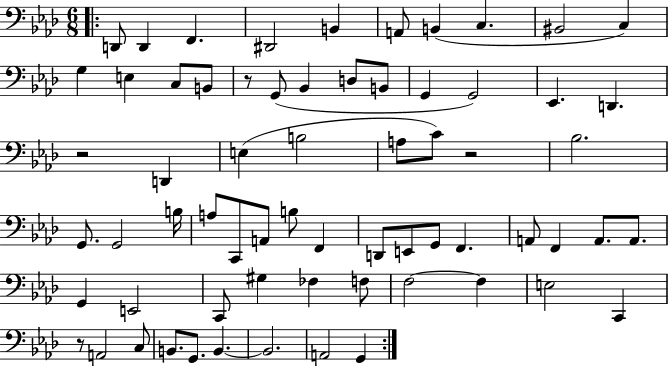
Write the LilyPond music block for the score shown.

{
  \clef bass
  \numericTimeSignature
  \time 6/8
  \key aes \major
  \repeat volta 2 { \bar ".|:" d,8 d,4 f,4. | dis,2 b,4 | a,8 b,4( c4. | bis,2 c4) | \break g4 e4 c8 b,8 | r8 g,8( bes,4 d8 b,8 | g,4 g,2) | ees,4. d,4. | \break r2 d,4 | e4( b2 | a8 c'8) r2 | bes2. | \break g,8. g,2 b16 | a8 c,8 a,8 b8 f,4 | d,8 e,8 g,8 f,4. | a,8 f,4 a,8. a,8. | \break g,4 e,2 | c,8 gis4 fes4 f8 | f2~ f4 | e2 c,4 | \break r8 a,2 c8 | b,8. g,8. b,4.~ | b,2. | a,2 g,4 | \break }
}